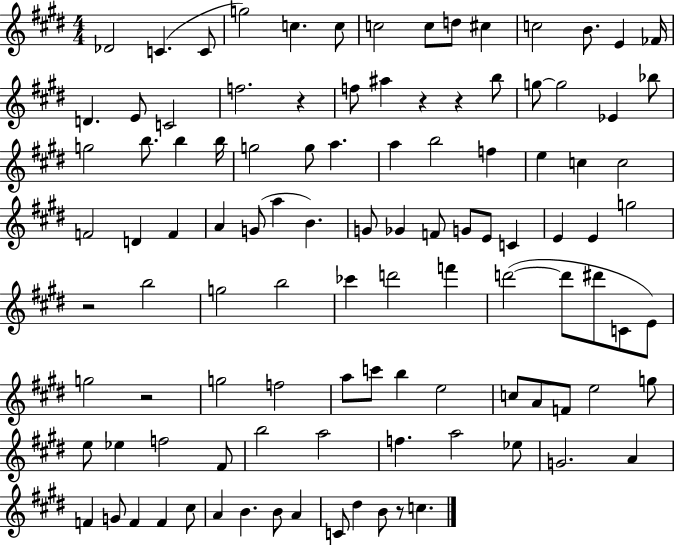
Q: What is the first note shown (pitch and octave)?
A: Db4